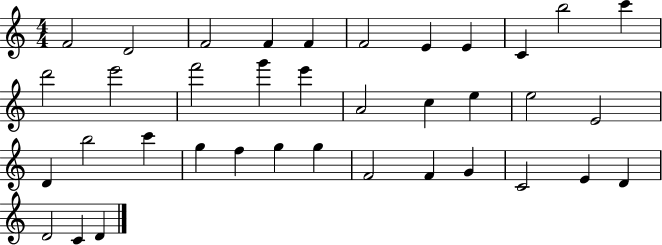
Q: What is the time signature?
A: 4/4